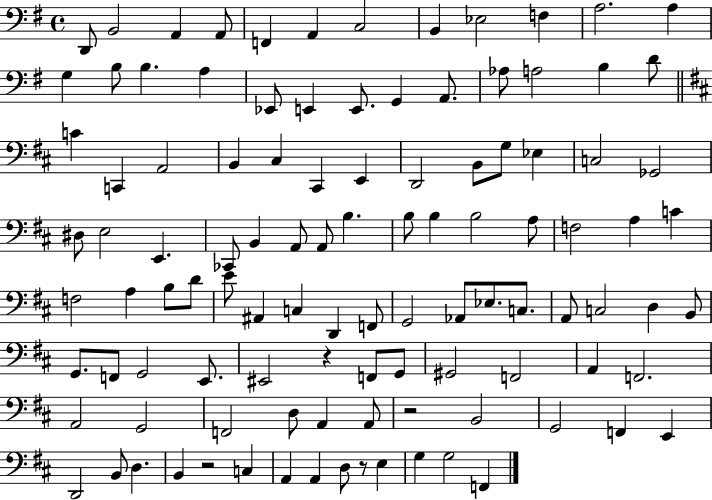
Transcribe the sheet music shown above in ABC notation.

X:1
T:
M:C
L:1/8
K:G clef=bass
D,, B,,4 A,,2 A,, | =F,,2 A,,2 C,4 | B,,2 _E,4 =F,2 | A,6 A,2 |
G,2 B, B,3 A,2 | _E,, =E,,2 =E,,3/2 G,,2 A,,3/2 | _A, =A,4 B,2 D ||
K:Bm clef=bass
=C2 =C,,2 A,,4 | B,,2 C,2 C,,2 E,,2 | D,,4 B,, G, _E,2 | =C,4 _G,,4 |
^D, E,4 E,,3 | _C,, B,,2 A,, A,, B,3 | B, B,2 B,4 A, | =F,4 A,2 =C2 |
=F,4 A,2 B, D | E ^A,,2 =C,2 D,,2 =F,, | G,,4 _A,, _E,3/2 =C,3/2 | A,, =C,4 D,2 B,, |
G,,3/2 =F,, G,,4 E,,3/2 | ^E,,4 z2 =F,, G,, | ^G,,4 =F,,4 | A,,2 =F,,6 |
A,,4 G,,4 | =F,,4 D, A,,2 A,, | z4 B,,4 | G,,4 =F,,2 E,,2 |
D,,4 B,, D,3 | B,,2 z4 =C,2 | A,,2 A,,2 D, z E,2 | G,2 G,4 =F,,2 |]